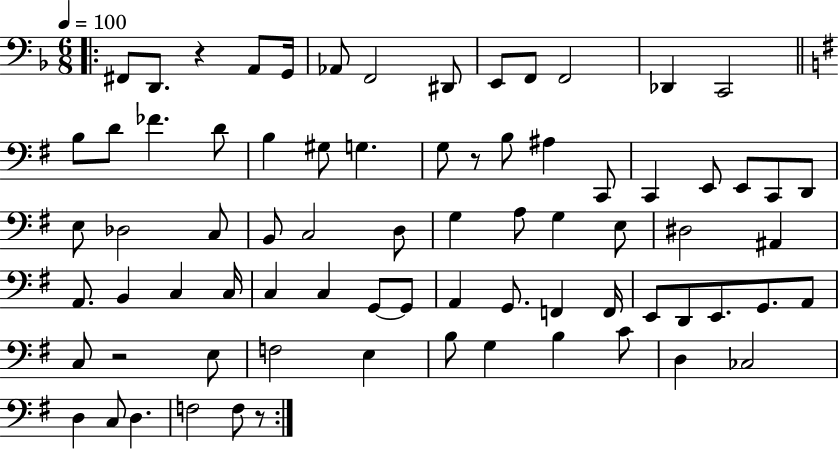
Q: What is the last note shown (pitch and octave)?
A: F3